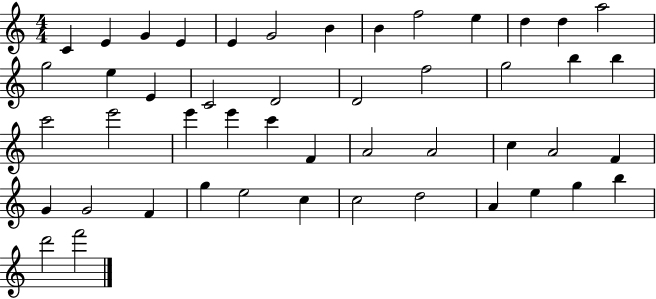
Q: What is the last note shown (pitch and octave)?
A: F6